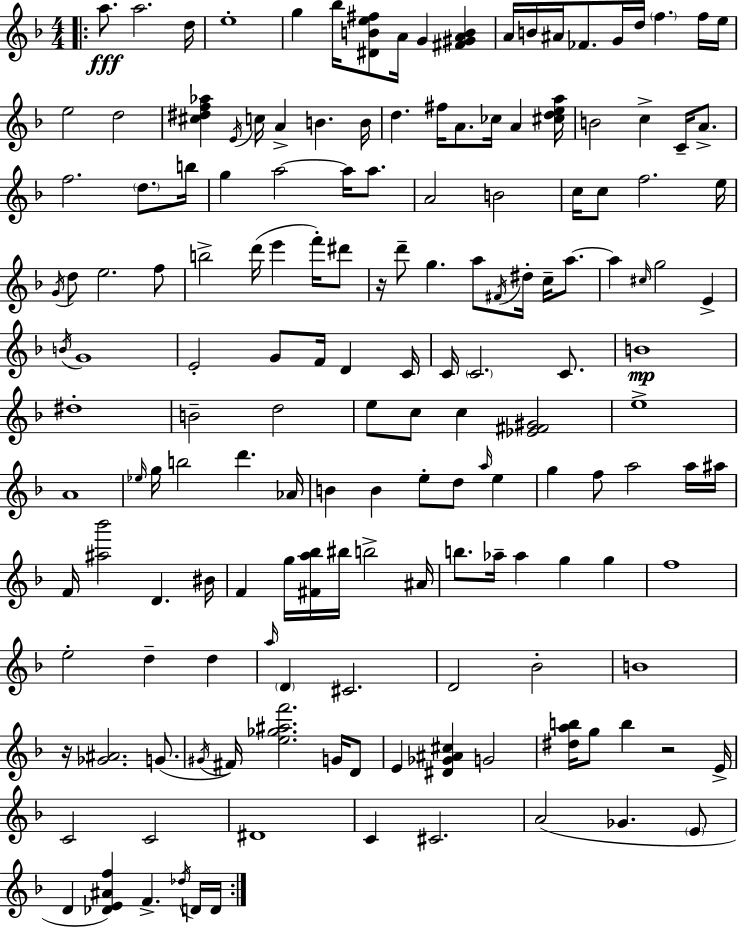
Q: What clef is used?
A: treble